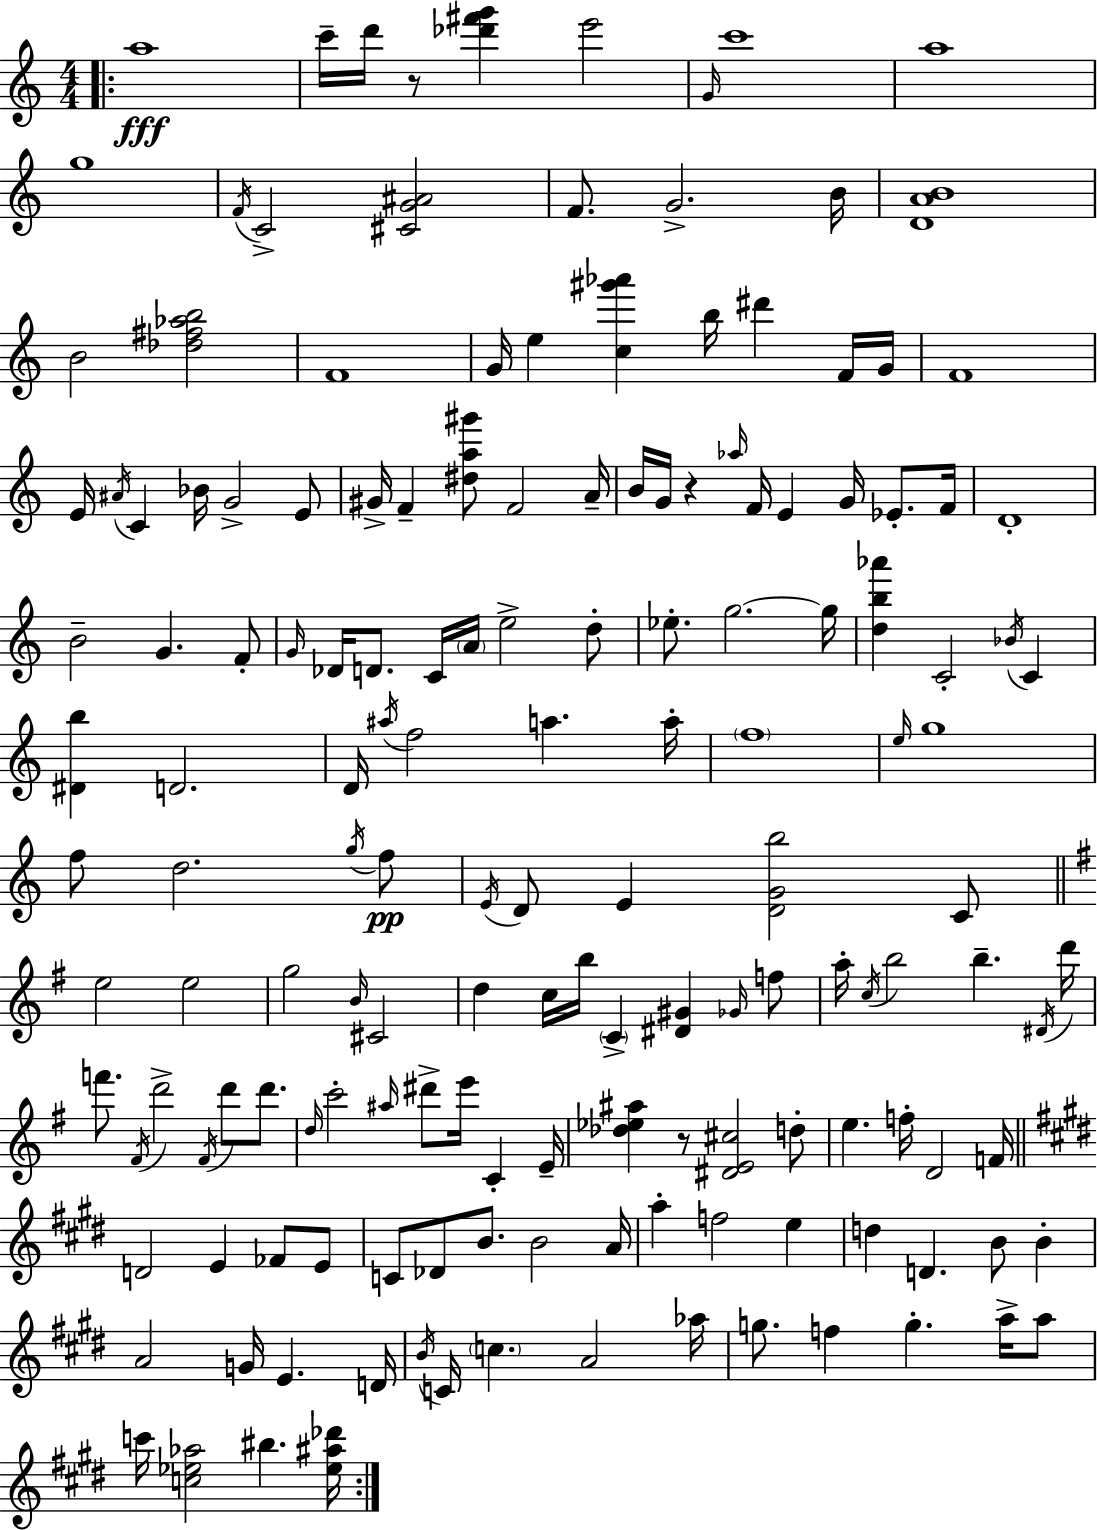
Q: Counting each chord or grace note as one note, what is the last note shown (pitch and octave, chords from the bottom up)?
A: [Eb5,A#5,Db6]